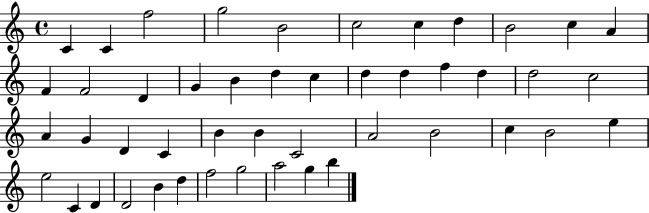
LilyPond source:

{
  \clef treble
  \time 4/4
  \defaultTimeSignature
  \key c \major
  c'4 c'4 f''2 | g''2 b'2 | c''2 c''4 d''4 | b'2 c''4 a'4 | \break f'4 f'2 d'4 | g'4 b'4 d''4 c''4 | d''4 d''4 f''4 d''4 | d''2 c''2 | \break a'4 g'4 d'4 c'4 | b'4 b'4 c'2 | a'2 b'2 | c''4 b'2 e''4 | \break e''2 c'4 d'4 | d'2 b'4 d''4 | f''2 g''2 | a''2 g''4 b''4 | \break \bar "|."
}